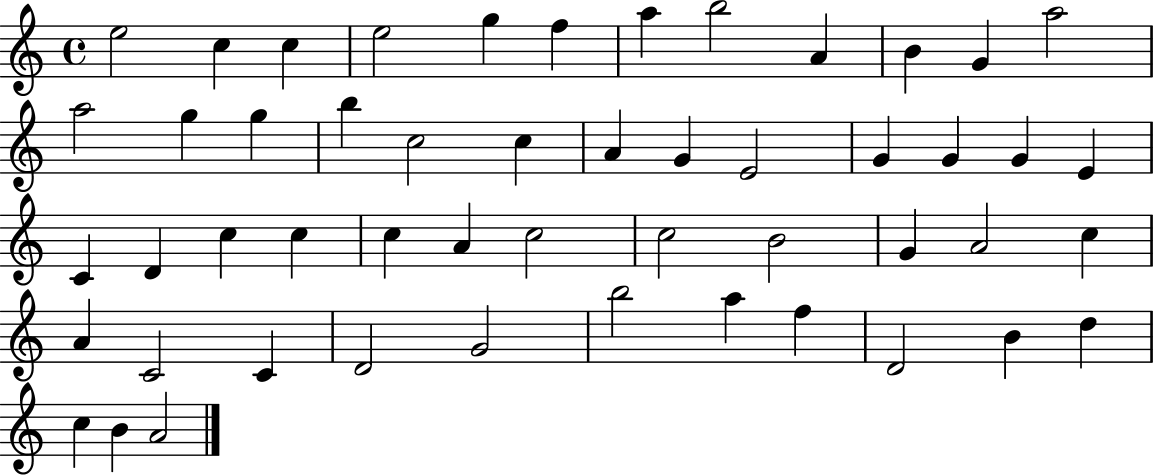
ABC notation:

X:1
T:
M:C
L:1/8
K:C
e4 c2 c2 | e4 g2 f2 | a2 b4 A2 | B2 G2 a4 |
a4 g2 g2 | b2 c4 c2 | A2 G2 E4 | G2 G2 G2 E2 |
C2 D2 c2 c2 | c2 A2 c4 | c4 B4 | G2 A4 c2 |
A2 C4 C2 | D4 G4 | b4 a2 f2 | D4 B2 d2 |
c2 B2 A4 |]